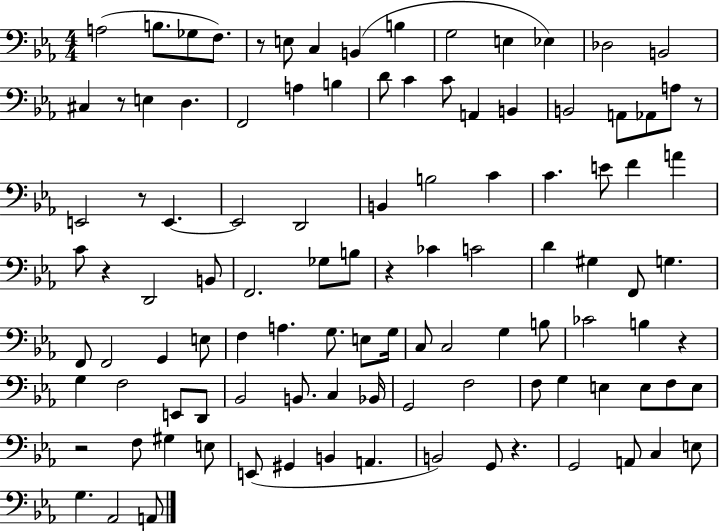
{
  \clef bass
  \numericTimeSignature
  \time 4/4
  \key ees \major
  a2( b8. ges8 f8.) | r8 e8 c4 b,4( b4 | g2 e4 ees4) | des2 b,2 | \break cis4 r8 e4 d4. | f,2 a4 b4 | d'8 c'4 c'8 a,4 b,4 | b,2 a,8 aes,8 a8 r8 | \break e,2 r8 e,4.~ | e,2 d,2 | b,4 b2 c'4 | c'4. e'8 f'4 a'4 | \break c'8 r4 d,2 b,8 | f,2. ges8 b8 | r4 ces'4 c'2 | d'4 gis4 f,8 g4. | \break f,8 f,2 g,4 e8 | f4 a4. g8. e8 g16 | c8 c2 g4 b8 | ces'2 b4 r4 | \break g4 f2 e,8 d,8 | bes,2 b,8. c4 bes,16 | g,2 f2 | f8 g4 e4 e8 f8 e8 | \break r2 f8 gis4 e8 | e,8( gis,4 b,4 a,4. | b,2) g,8 r4. | g,2 a,8 c4 e8 | \break g4. aes,2 a,8 | \bar "|."
}